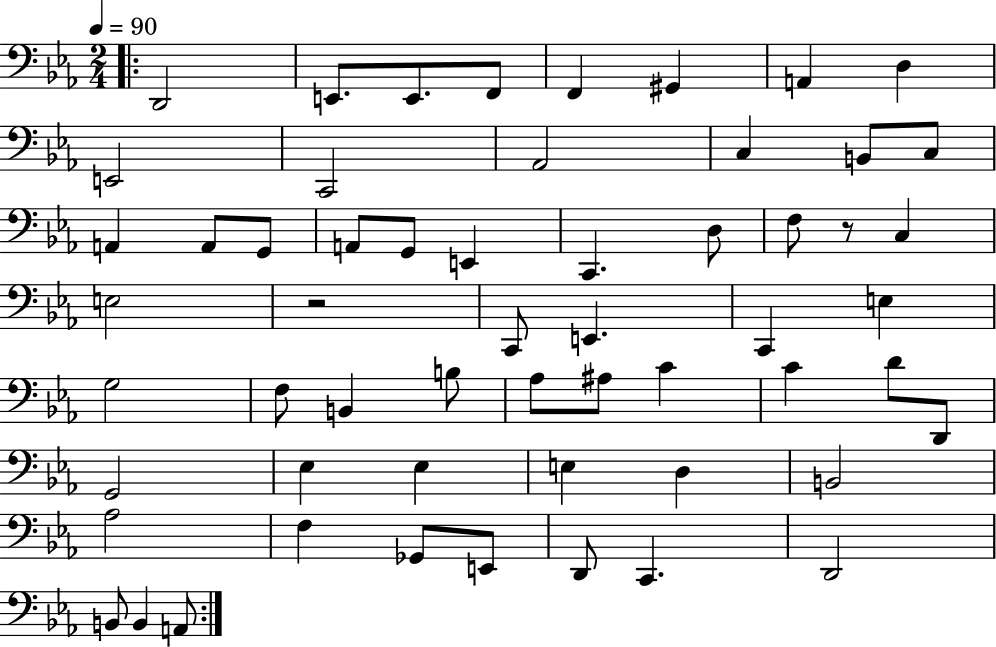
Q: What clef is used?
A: bass